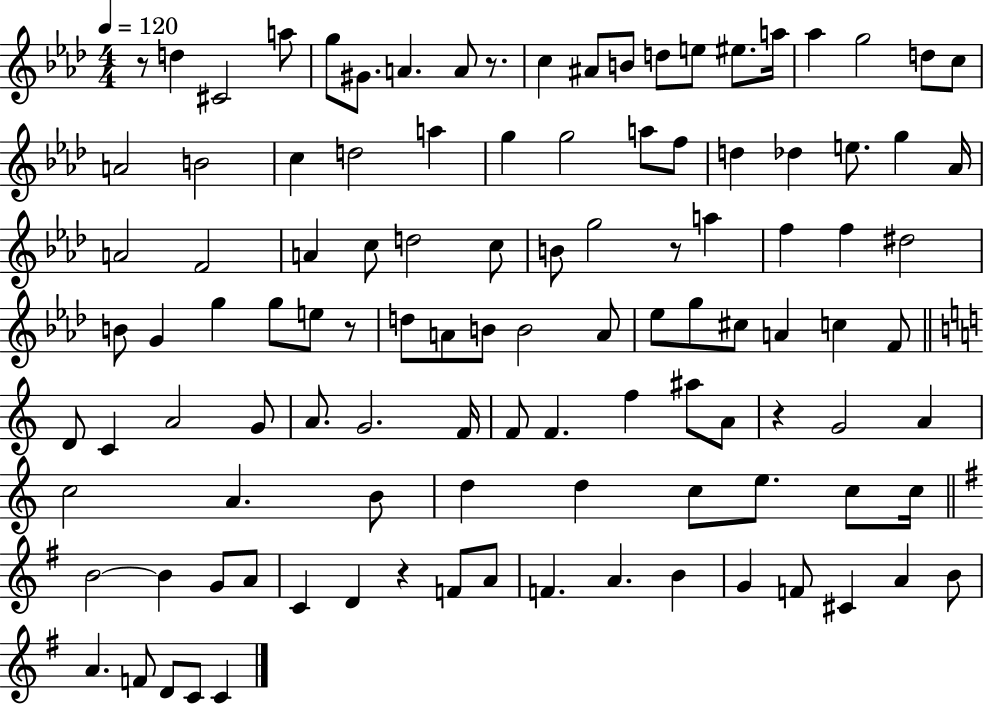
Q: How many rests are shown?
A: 6